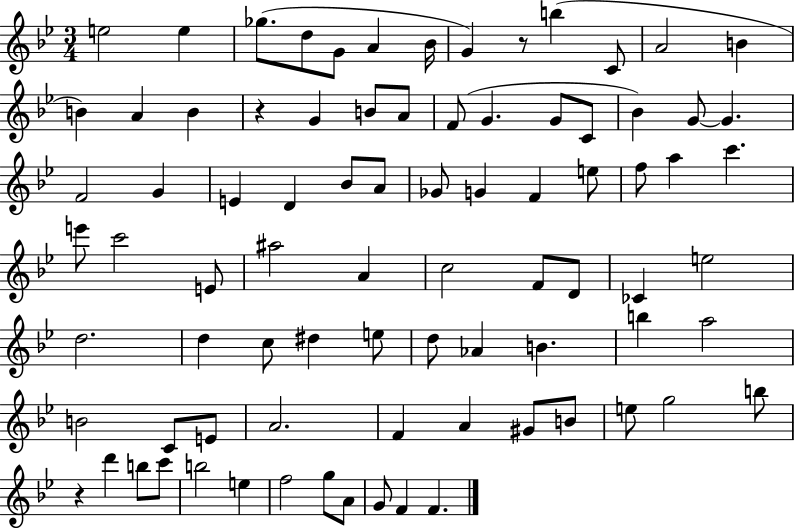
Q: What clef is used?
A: treble